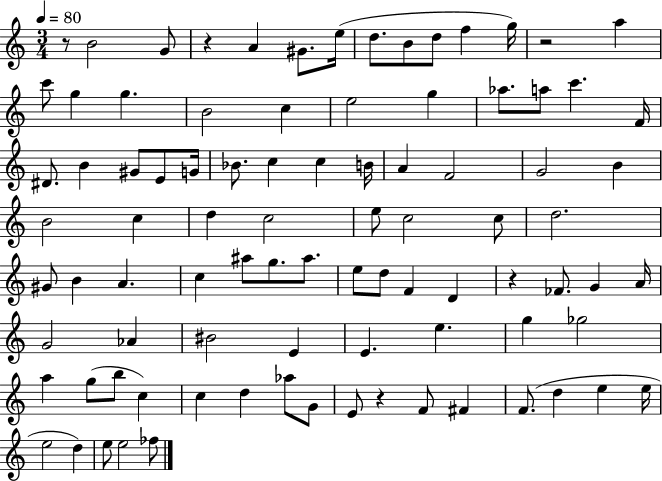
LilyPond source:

{
  \clef treble
  \numericTimeSignature
  \time 3/4
  \key c \major
  \tempo 4 = 80
  r8 b'2 g'8 | r4 a'4 gis'8. e''16( | d''8. b'8 d''8 f''4 g''16) | r2 a''4 | \break c'''8 g''4 g''4. | b'2 c''4 | e''2 g''4 | aes''8. a''8 c'''4. f'16 | \break dis'8. b'4 gis'8 e'8 g'16 | bes'8. c''4 c''4 b'16 | a'4 f'2 | g'2 b'4 | \break b'2 c''4 | d''4 c''2 | e''8 c''2 c''8 | d''2. | \break gis'8 b'4 a'4. | c''4 ais''8 g''8. ais''8. | e''8 d''8 f'4 d'4 | r4 fes'8. g'4 a'16 | \break g'2 aes'4 | bis'2 e'4 | e'4. e''4. | g''4 ges''2 | \break a''4 g''8( b''8 c''4) | c''4 d''4 aes''8 g'8 | e'8 r4 f'8 fis'4 | f'8.( d''4 e''4 e''16 | \break e''2 d''4) | e''8 e''2 fes''8 | \bar "|."
}